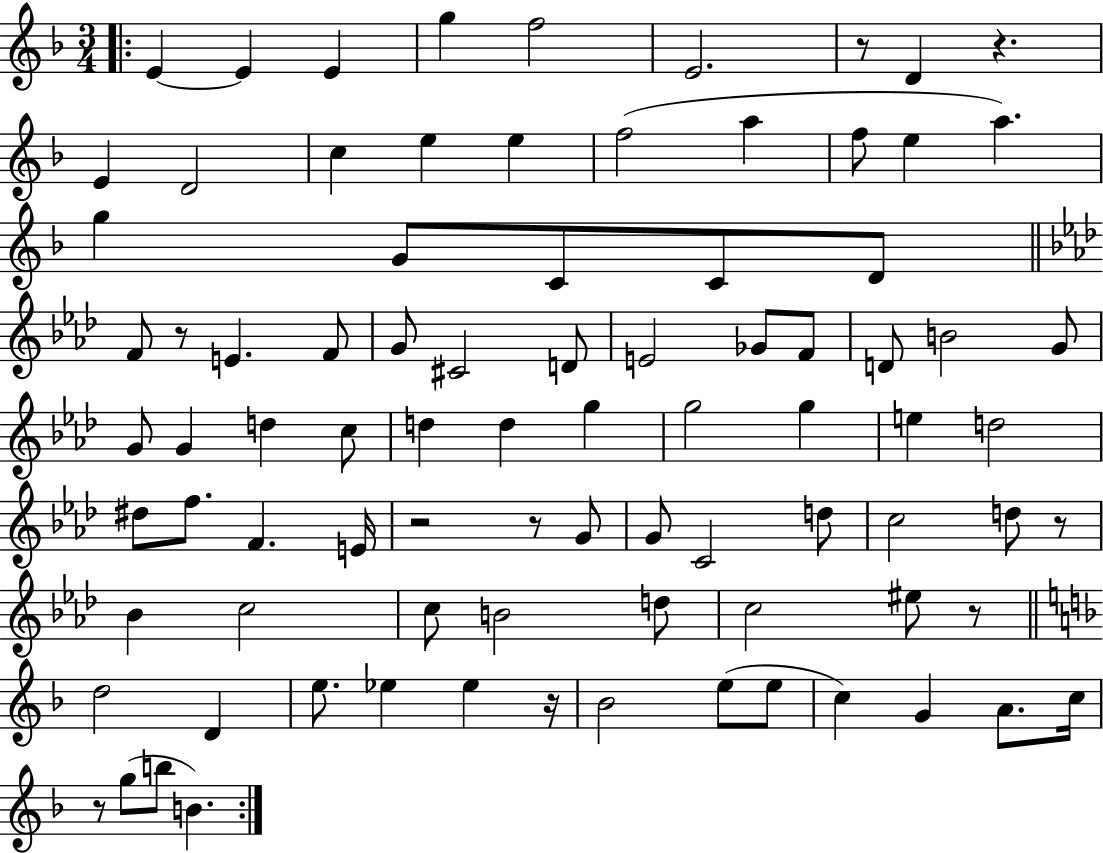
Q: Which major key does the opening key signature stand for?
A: F major